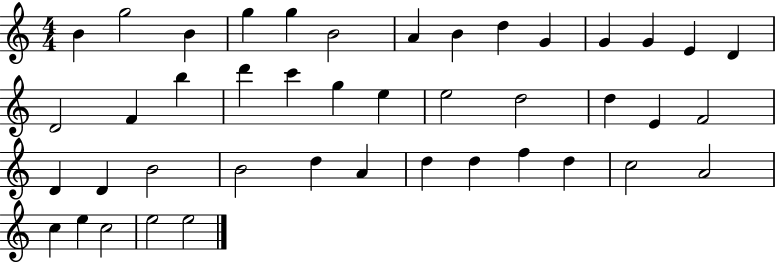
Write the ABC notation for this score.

X:1
T:
M:4/4
L:1/8
K:C
B2 g4 B2 | g2 g2 B4 | A2 B2 d2 G2 | G2 G2 E2 D2 |
D4 F2 b2 | d'2 c'2 g2 e2 | e4 d4 | d2 E2 F4 |
D2 D2 B4 | B4 d2 A2 | d2 d2 f2 d2 | c4 A4 |
c2 e2 c4 | e4 e4 |]